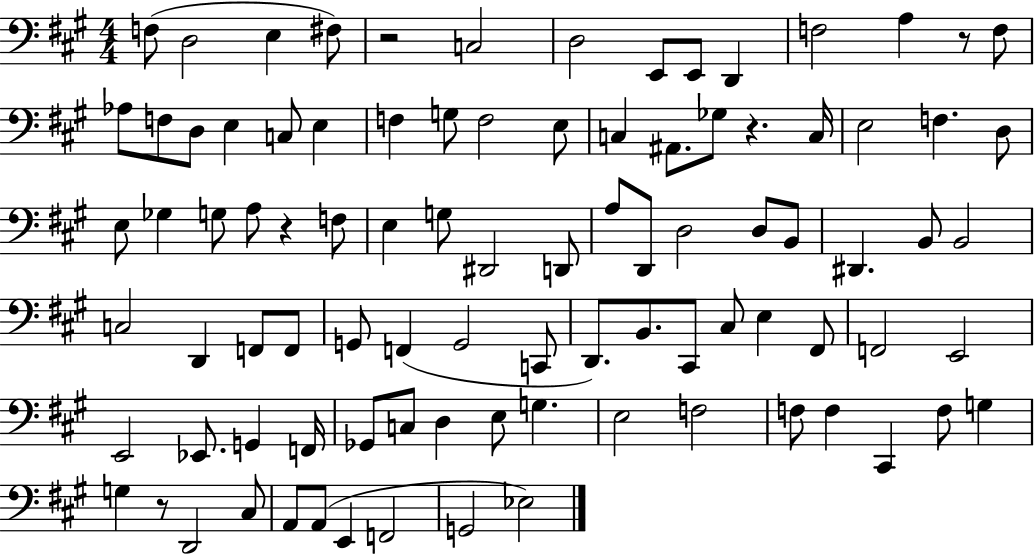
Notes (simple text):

F3/e D3/h E3/q F#3/e R/h C3/h D3/h E2/e E2/e D2/q F3/h A3/q R/e F3/e Ab3/e F3/e D3/e E3/q C3/e E3/q F3/q G3/e F3/h E3/e C3/q A#2/e. Gb3/e R/q. C3/s E3/h F3/q. D3/e E3/e Gb3/q G3/e A3/e R/q F3/e E3/q G3/e D#2/h D2/e A3/e D2/e D3/h D3/e B2/e D#2/q. B2/e B2/h C3/h D2/q F2/e F2/e G2/e F2/q G2/h C2/e D2/e. B2/e. C#2/e C#3/e E3/q F#2/e F2/h E2/h E2/h Eb2/e. G2/q F2/s Gb2/e C3/e D3/q E3/e G3/q. E3/h F3/h F3/e F3/q C#2/q F3/e G3/q G3/q R/e D2/h C#3/e A2/e A2/e E2/q F2/h G2/h Eb3/h